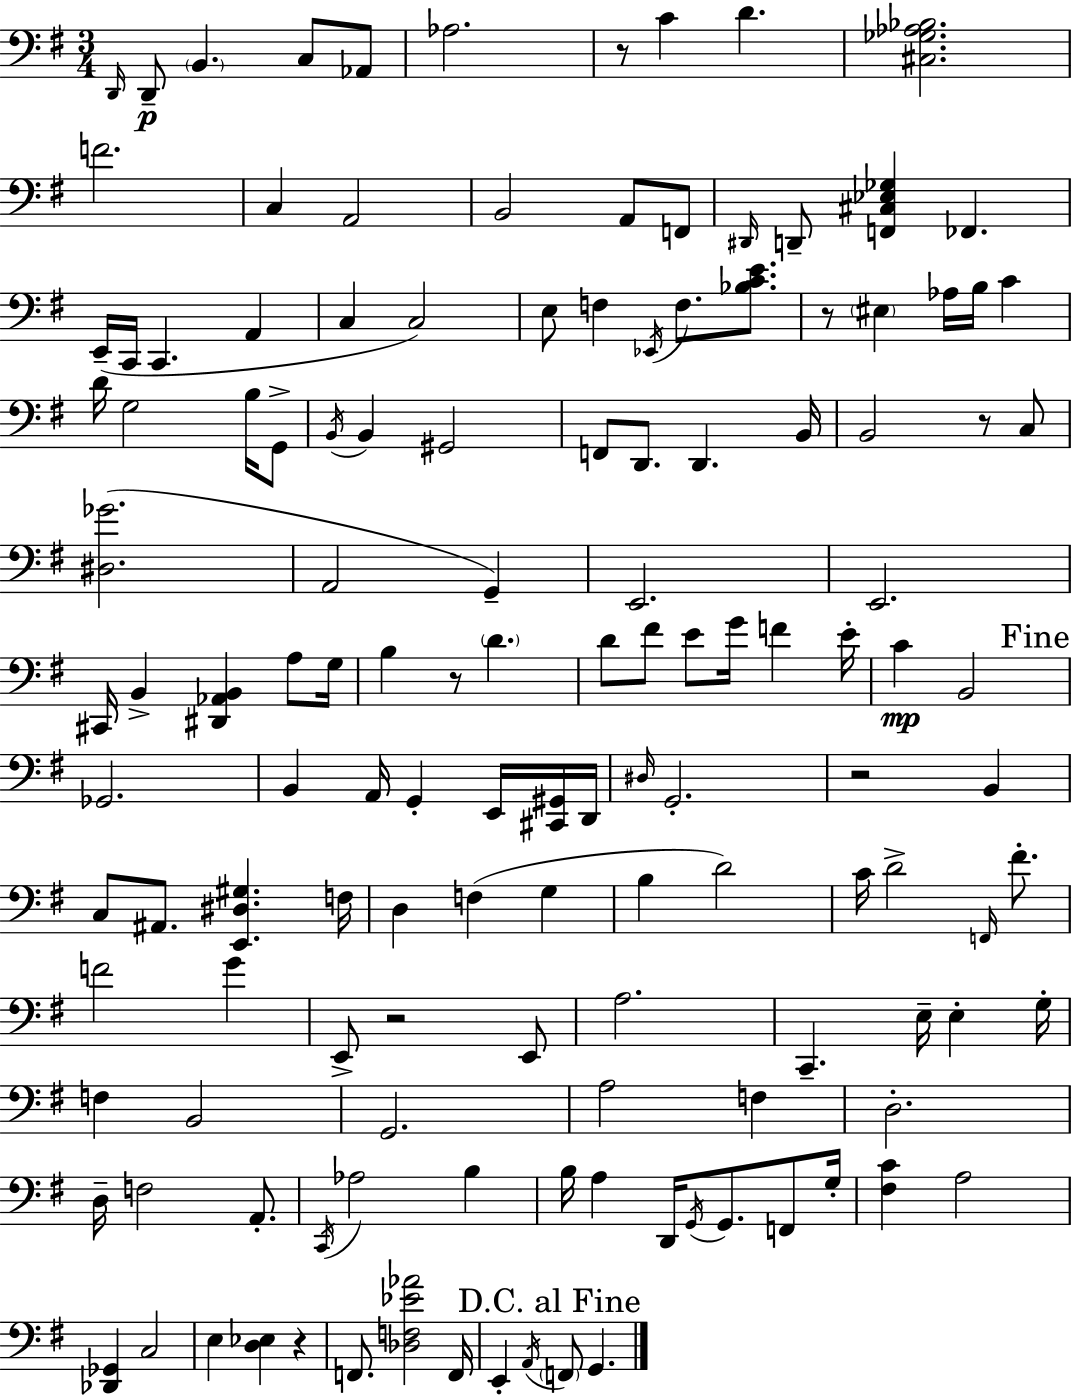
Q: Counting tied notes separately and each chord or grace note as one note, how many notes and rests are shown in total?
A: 138